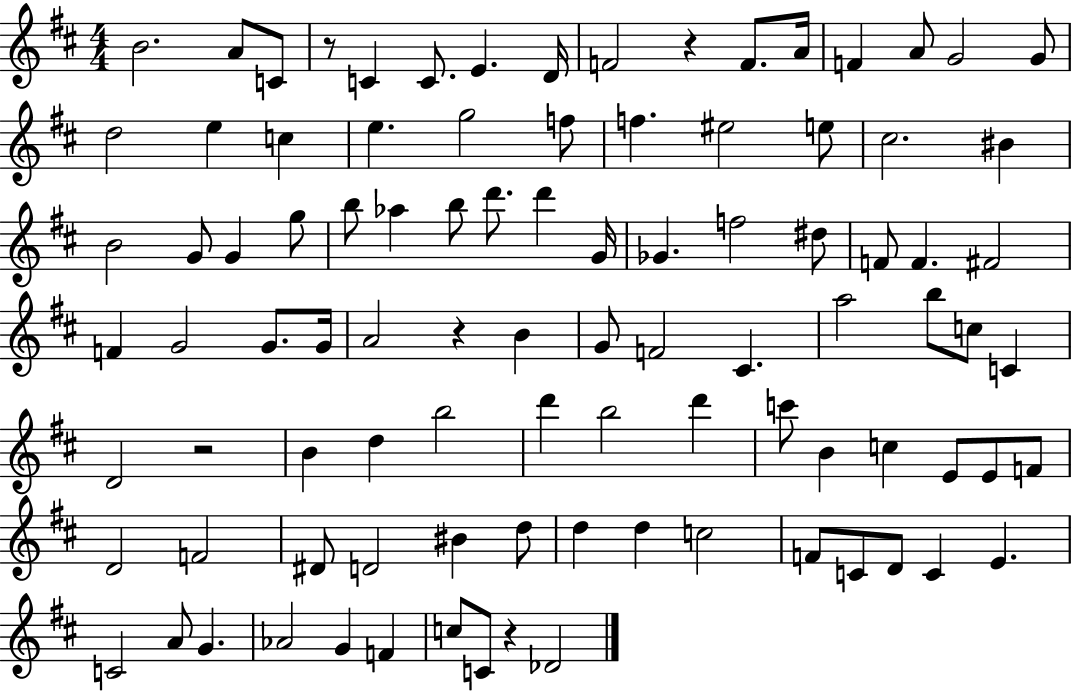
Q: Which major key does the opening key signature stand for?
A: D major